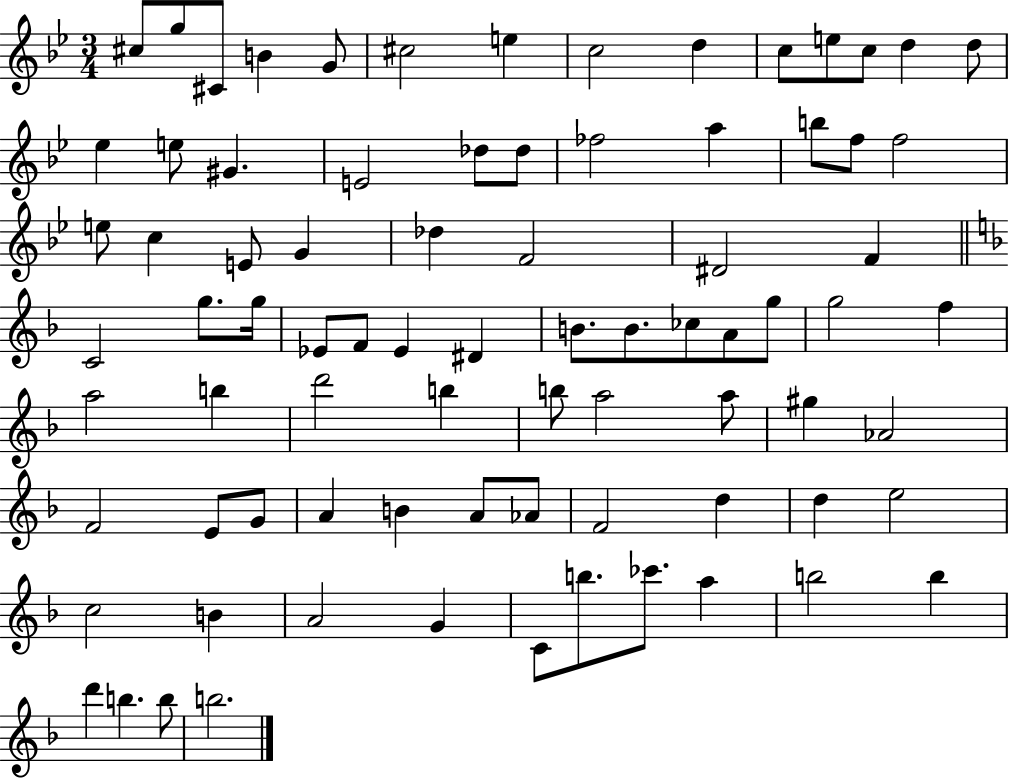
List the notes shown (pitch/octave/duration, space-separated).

C#5/e G5/e C#4/e B4/q G4/e C#5/h E5/q C5/h D5/q C5/e E5/e C5/e D5/q D5/e Eb5/q E5/e G#4/q. E4/h Db5/e Db5/e Fb5/h A5/q B5/e F5/e F5/h E5/e C5/q E4/e G4/q Db5/q F4/h D#4/h F4/q C4/h G5/e. G5/s Eb4/e F4/e Eb4/q D#4/q B4/e. B4/e. Cb5/e A4/e G5/e G5/h F5/q A5/h B5/q D6/h B5/q B5/e A5/h A5/e G#5/q Ab4/h F4/h E4/e G4/e A4/q B4/q A4/e Ab4/e F4/h D5/q D5/q E5/h C5/h B4/q A4/h G4/q C4/e B5/e. Cb6/e. A5/q B5/h B5/q D6/q B5/q. B5/e B5/h.